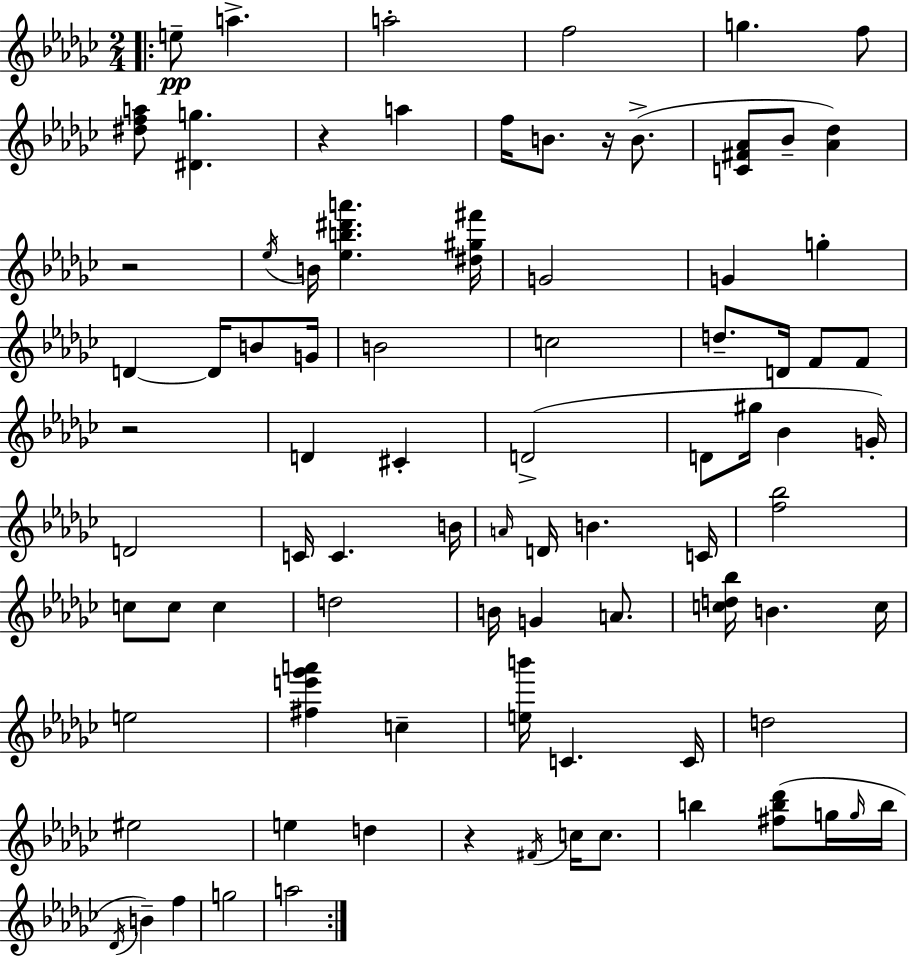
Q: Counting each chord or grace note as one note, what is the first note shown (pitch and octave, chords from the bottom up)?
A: E5